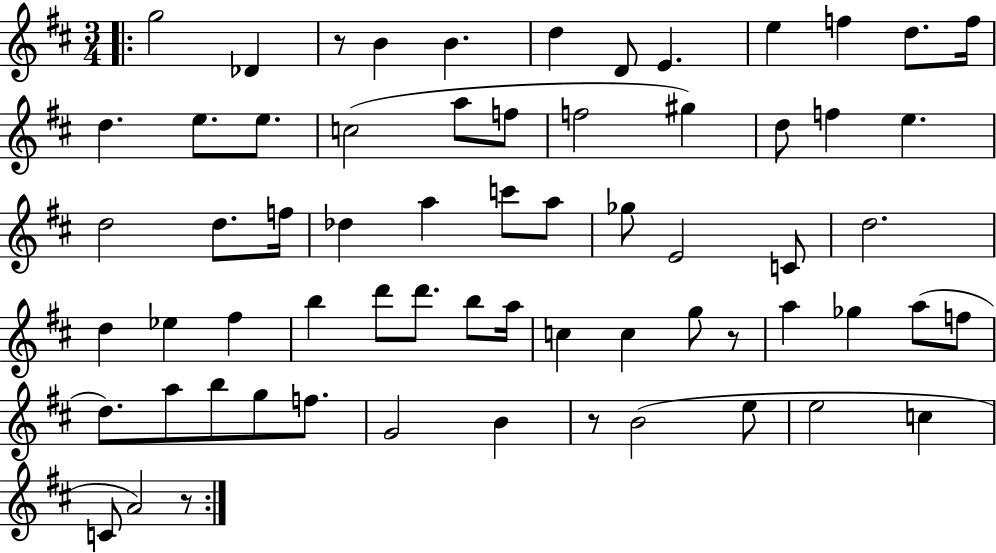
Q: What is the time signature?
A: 3/4